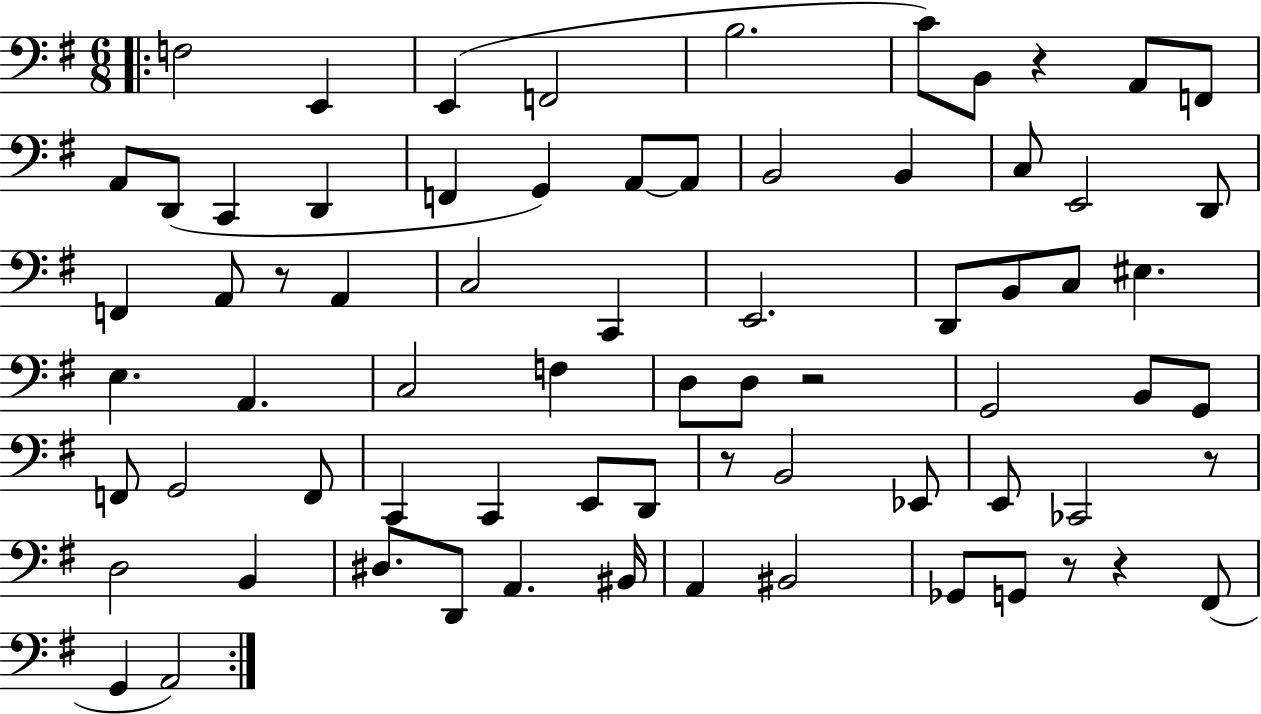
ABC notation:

X:1
T:
M:6/8
L:1/8
K:G clef=bass
|: =F,4 E,,2 | (E,,2 =F,,4 | B,6 | C) B,, z2 A,, =F,, |
A,, (D,, C,,2 D,,2 | =F,,2 G,,2) A,,- A,, | B,,4 B,,2 | C, E,,4 D,, |
=F,,2 A,, z A,,2 | C,4 C,,2 | E,,6 | D,, B,, C, ^E,3 |
E,3 A,,3 | C,4 =F,2 | D, D, z4 | G,,4 B,, G,, |
=F,, G,,4 =F,, | C,,2 C,,2 E,, D,, | z B,,4 _E,, | E,, _C,,4 z |
D,4 B,,2 | ^D,3/2 =D,, A,,3 ^B,,/2 | A,,2 ^B,,4 | _G,, =G,, z z2 (F,, |
G,,2 A,,4) :|